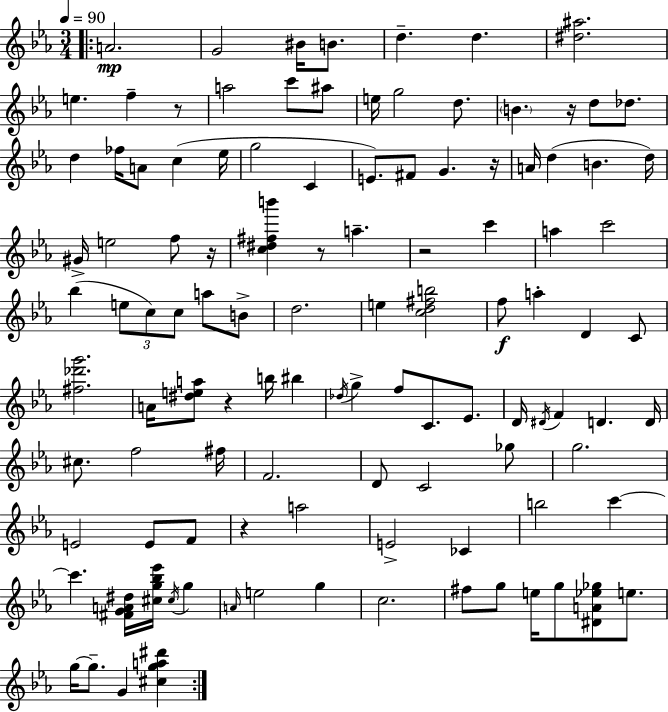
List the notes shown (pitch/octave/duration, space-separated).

A4/h. G4/h B#4/s B4/e. D5/q. D5/q. [D#5,A#5]/h. E5/q. F5/q R/e A5/h C6/e A#5/e E5/s G5/h D5/e. B4/q. R/s D5/e Db5/e. D5/q Fb5/s A4/e C5/q Eb5/s G5/h C4/q E4/e. F#4/e G4/q. R/s A4/s D5/q B4/q. D5/s G#4/s E5/h F5/e R/s [C5,D#5,F#5,B6]/q R/e A5/q. R/h C6/q A5/q C6/h Bb5/q 3(E5/e C5/e C5/e) A5/e B4/e D5/h. E5/q [C5,D5,F#5,B5]/h F5/e A5/q D4/q C4/e [F#5,Db6,G6]/h. A4/s [D#5,E5,A5]/e R/q B5/s B#5/q {Db5/s} G5/q F5/e C4/e. Eb4/e. D4/s {D#4/s} F4/q D4/q. D4/s C#5/e. F5/h F#5/s F4/h. D4/e C4/h Gb5/e G5/h. E4/h E4/e F4/e R/q A5/h E4/h Cb4/q B5/h C6/q C6/q. [F#4,G4,A4,D#5]/s [C#5,G5,Bb5,Eb6]/s {C#5/s} G5/q {A4/s} E5/h G5/q C5/h. F#5/e G5/e E5/s G5/e [D#4,A4,Eb5,Gb5]/e E5/e. G5/s G5/e. G4/q [C#5,G5,A5,D#6]/q